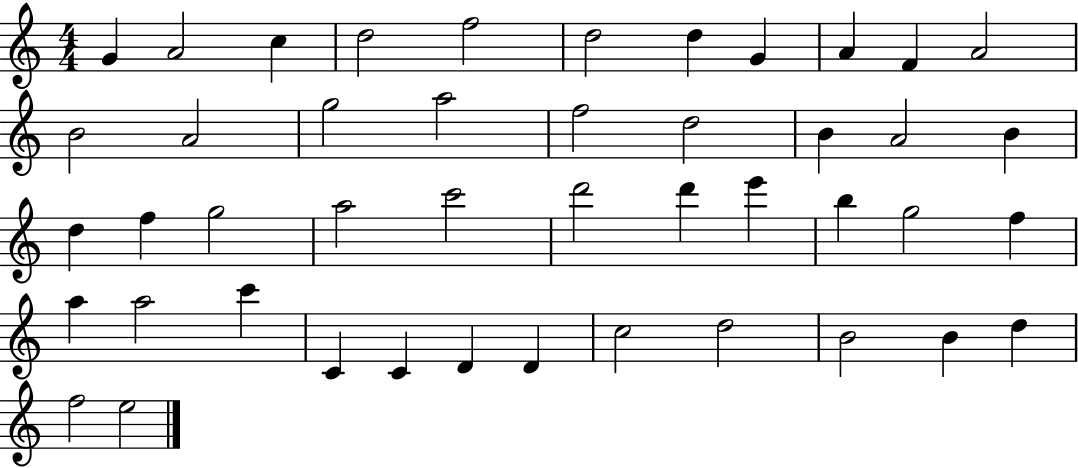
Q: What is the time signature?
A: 4/4